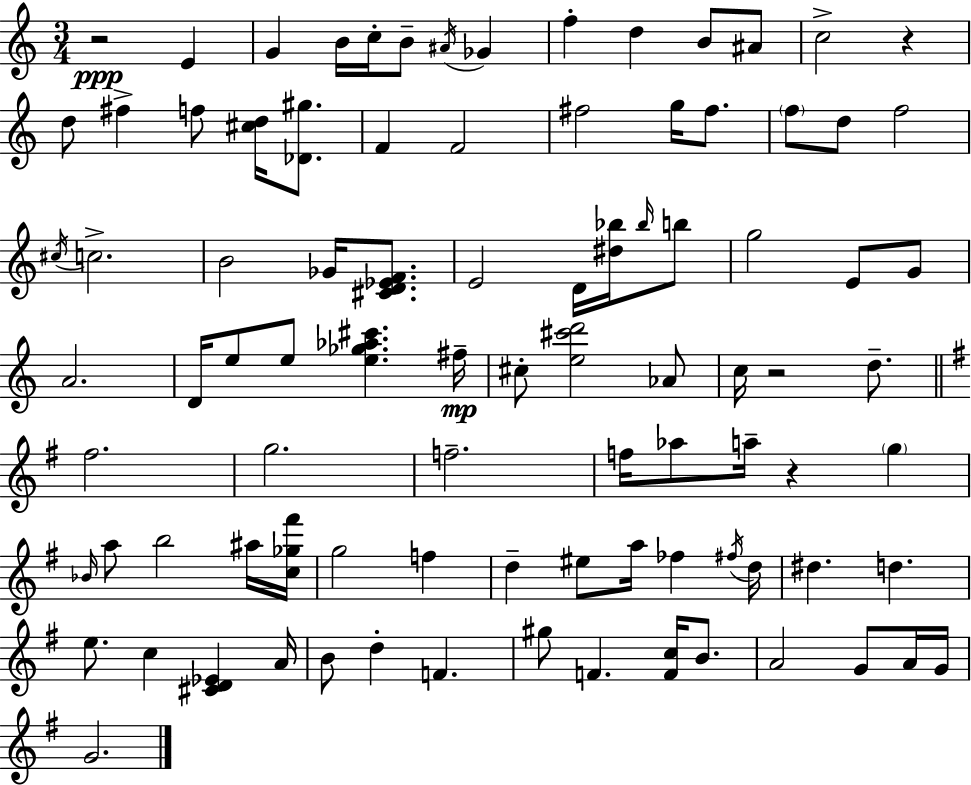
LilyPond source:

{
  \clef treble
  \numericTimeSignature
  \time 3/4
  \key c \major
  r2\ppp e'4 | g'4 b'16 c''16-. b'8-- \acciaccatura { ais'16 } ges'4 | f''4-. d''4 b'8 ais'8 | c''2-> r4 | \break d''8 fis''4-> f''8 <cis'' d''>16 <des' gis''>8. | f'4 f'2 | fis''2 g''16 fis''8. | \parenthesize f''8 d''8 f''2 | \break \acciaccatura { cis''16 } c''2.-> | b'2 ges'16 <cis' d' ees' f'>8. | e'2 d'16 <dis'' bes''>16 \grace { bes''16 } b''8 | g''2 e'8 g'8 | \break a'2. | d'16 e''8 e''8 <e'' ges'' aes'' cis'''>4. fis''16--\mp | cis''8-. <e'' cis''' d'''>2 aes'8 | c''16 r2 d''8.-- | \break \bar "||" \break \key g \major fis''2. | g''2. | f''2.-- | f''16 aes''8 a''16-- r4 \parenthesize g''4 | \break \grace { bes'16 } a''8 b''2 ais''16 <c'' ges'' fis'''>16 | g''2 f''4 | d''4-- eis''8 a''16 fes''4 \acciaccatura { fis''16 } d''16 | dis''4. d''4. | \break e''8. c''4 <cis' d' ees'>4 a'16 | b'8 d''4-. f'4. | gis''8 f'4. <f' c''>16 b'8. | a'2 g'8 a'16 g'16 | \break g'2. | \bar "|."
}